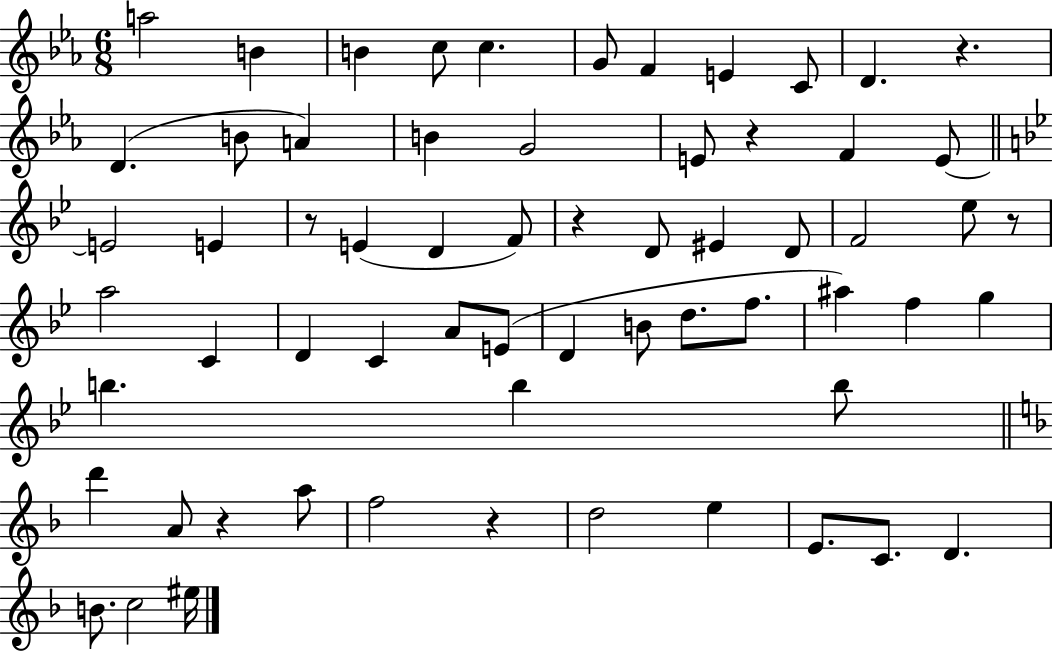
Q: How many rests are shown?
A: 7